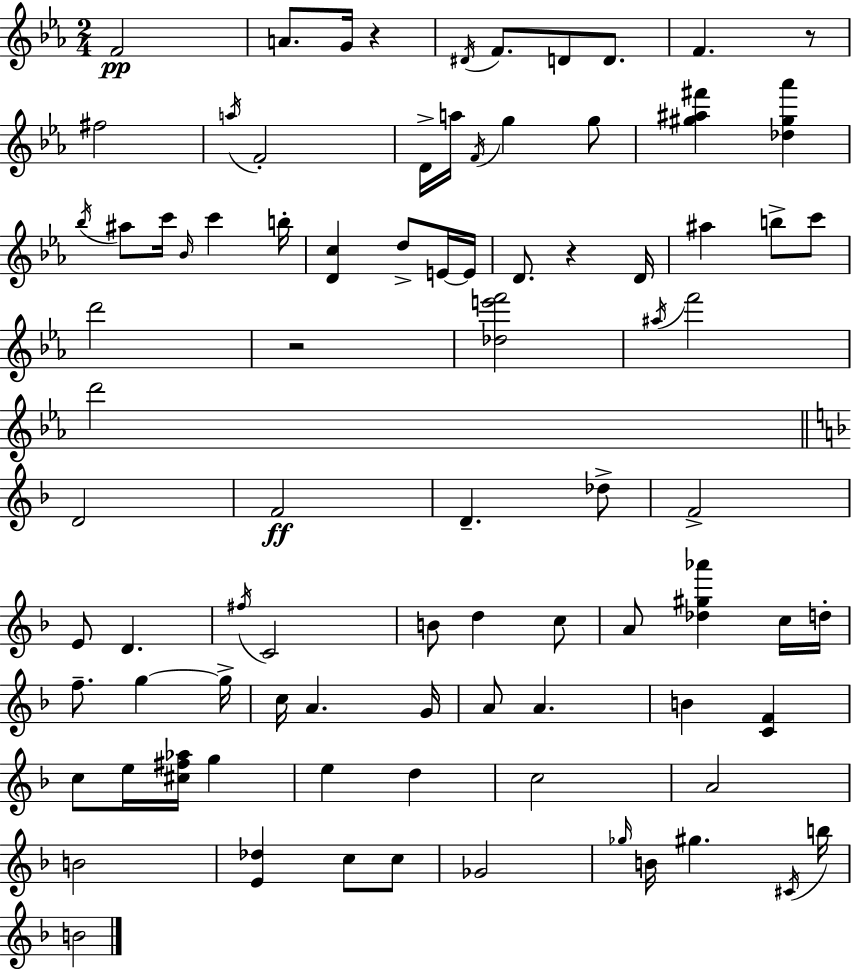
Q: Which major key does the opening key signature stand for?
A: Eb major